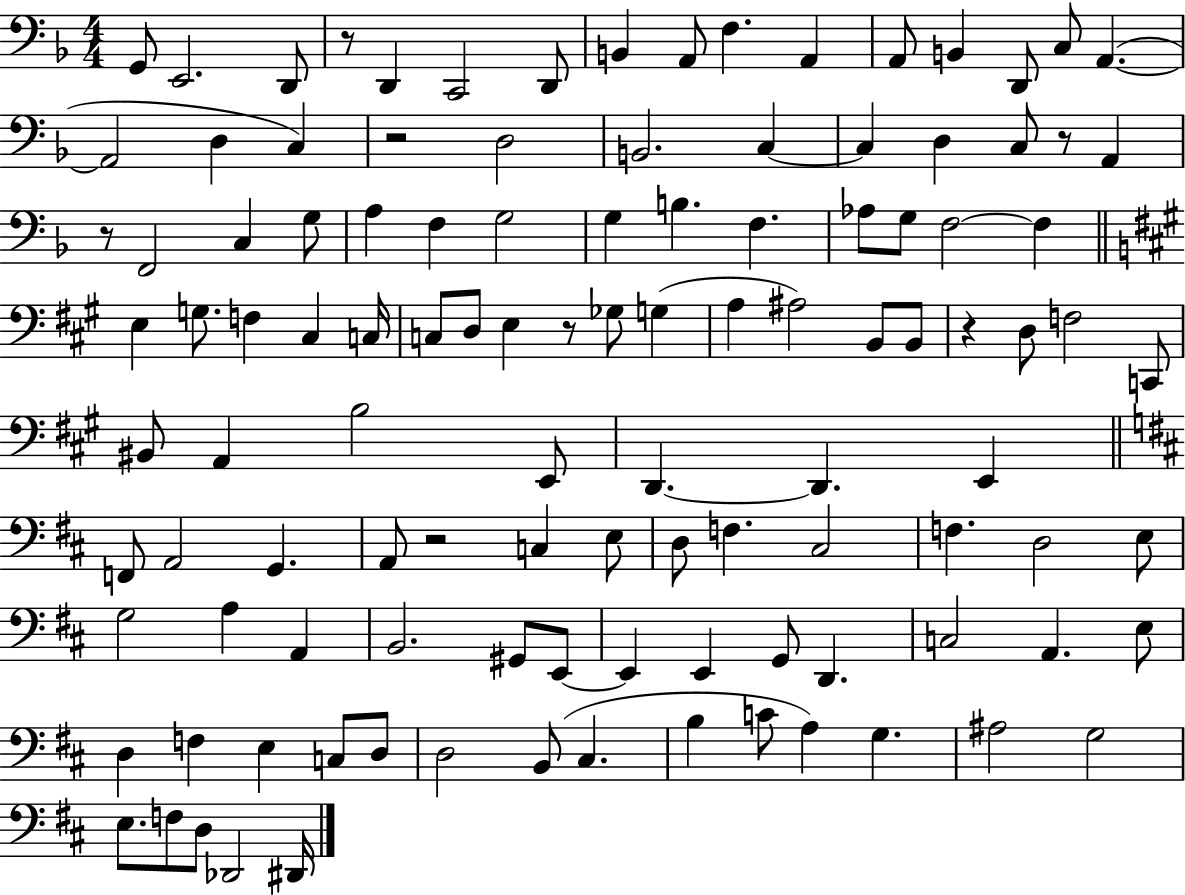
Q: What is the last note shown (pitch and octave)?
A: D#2